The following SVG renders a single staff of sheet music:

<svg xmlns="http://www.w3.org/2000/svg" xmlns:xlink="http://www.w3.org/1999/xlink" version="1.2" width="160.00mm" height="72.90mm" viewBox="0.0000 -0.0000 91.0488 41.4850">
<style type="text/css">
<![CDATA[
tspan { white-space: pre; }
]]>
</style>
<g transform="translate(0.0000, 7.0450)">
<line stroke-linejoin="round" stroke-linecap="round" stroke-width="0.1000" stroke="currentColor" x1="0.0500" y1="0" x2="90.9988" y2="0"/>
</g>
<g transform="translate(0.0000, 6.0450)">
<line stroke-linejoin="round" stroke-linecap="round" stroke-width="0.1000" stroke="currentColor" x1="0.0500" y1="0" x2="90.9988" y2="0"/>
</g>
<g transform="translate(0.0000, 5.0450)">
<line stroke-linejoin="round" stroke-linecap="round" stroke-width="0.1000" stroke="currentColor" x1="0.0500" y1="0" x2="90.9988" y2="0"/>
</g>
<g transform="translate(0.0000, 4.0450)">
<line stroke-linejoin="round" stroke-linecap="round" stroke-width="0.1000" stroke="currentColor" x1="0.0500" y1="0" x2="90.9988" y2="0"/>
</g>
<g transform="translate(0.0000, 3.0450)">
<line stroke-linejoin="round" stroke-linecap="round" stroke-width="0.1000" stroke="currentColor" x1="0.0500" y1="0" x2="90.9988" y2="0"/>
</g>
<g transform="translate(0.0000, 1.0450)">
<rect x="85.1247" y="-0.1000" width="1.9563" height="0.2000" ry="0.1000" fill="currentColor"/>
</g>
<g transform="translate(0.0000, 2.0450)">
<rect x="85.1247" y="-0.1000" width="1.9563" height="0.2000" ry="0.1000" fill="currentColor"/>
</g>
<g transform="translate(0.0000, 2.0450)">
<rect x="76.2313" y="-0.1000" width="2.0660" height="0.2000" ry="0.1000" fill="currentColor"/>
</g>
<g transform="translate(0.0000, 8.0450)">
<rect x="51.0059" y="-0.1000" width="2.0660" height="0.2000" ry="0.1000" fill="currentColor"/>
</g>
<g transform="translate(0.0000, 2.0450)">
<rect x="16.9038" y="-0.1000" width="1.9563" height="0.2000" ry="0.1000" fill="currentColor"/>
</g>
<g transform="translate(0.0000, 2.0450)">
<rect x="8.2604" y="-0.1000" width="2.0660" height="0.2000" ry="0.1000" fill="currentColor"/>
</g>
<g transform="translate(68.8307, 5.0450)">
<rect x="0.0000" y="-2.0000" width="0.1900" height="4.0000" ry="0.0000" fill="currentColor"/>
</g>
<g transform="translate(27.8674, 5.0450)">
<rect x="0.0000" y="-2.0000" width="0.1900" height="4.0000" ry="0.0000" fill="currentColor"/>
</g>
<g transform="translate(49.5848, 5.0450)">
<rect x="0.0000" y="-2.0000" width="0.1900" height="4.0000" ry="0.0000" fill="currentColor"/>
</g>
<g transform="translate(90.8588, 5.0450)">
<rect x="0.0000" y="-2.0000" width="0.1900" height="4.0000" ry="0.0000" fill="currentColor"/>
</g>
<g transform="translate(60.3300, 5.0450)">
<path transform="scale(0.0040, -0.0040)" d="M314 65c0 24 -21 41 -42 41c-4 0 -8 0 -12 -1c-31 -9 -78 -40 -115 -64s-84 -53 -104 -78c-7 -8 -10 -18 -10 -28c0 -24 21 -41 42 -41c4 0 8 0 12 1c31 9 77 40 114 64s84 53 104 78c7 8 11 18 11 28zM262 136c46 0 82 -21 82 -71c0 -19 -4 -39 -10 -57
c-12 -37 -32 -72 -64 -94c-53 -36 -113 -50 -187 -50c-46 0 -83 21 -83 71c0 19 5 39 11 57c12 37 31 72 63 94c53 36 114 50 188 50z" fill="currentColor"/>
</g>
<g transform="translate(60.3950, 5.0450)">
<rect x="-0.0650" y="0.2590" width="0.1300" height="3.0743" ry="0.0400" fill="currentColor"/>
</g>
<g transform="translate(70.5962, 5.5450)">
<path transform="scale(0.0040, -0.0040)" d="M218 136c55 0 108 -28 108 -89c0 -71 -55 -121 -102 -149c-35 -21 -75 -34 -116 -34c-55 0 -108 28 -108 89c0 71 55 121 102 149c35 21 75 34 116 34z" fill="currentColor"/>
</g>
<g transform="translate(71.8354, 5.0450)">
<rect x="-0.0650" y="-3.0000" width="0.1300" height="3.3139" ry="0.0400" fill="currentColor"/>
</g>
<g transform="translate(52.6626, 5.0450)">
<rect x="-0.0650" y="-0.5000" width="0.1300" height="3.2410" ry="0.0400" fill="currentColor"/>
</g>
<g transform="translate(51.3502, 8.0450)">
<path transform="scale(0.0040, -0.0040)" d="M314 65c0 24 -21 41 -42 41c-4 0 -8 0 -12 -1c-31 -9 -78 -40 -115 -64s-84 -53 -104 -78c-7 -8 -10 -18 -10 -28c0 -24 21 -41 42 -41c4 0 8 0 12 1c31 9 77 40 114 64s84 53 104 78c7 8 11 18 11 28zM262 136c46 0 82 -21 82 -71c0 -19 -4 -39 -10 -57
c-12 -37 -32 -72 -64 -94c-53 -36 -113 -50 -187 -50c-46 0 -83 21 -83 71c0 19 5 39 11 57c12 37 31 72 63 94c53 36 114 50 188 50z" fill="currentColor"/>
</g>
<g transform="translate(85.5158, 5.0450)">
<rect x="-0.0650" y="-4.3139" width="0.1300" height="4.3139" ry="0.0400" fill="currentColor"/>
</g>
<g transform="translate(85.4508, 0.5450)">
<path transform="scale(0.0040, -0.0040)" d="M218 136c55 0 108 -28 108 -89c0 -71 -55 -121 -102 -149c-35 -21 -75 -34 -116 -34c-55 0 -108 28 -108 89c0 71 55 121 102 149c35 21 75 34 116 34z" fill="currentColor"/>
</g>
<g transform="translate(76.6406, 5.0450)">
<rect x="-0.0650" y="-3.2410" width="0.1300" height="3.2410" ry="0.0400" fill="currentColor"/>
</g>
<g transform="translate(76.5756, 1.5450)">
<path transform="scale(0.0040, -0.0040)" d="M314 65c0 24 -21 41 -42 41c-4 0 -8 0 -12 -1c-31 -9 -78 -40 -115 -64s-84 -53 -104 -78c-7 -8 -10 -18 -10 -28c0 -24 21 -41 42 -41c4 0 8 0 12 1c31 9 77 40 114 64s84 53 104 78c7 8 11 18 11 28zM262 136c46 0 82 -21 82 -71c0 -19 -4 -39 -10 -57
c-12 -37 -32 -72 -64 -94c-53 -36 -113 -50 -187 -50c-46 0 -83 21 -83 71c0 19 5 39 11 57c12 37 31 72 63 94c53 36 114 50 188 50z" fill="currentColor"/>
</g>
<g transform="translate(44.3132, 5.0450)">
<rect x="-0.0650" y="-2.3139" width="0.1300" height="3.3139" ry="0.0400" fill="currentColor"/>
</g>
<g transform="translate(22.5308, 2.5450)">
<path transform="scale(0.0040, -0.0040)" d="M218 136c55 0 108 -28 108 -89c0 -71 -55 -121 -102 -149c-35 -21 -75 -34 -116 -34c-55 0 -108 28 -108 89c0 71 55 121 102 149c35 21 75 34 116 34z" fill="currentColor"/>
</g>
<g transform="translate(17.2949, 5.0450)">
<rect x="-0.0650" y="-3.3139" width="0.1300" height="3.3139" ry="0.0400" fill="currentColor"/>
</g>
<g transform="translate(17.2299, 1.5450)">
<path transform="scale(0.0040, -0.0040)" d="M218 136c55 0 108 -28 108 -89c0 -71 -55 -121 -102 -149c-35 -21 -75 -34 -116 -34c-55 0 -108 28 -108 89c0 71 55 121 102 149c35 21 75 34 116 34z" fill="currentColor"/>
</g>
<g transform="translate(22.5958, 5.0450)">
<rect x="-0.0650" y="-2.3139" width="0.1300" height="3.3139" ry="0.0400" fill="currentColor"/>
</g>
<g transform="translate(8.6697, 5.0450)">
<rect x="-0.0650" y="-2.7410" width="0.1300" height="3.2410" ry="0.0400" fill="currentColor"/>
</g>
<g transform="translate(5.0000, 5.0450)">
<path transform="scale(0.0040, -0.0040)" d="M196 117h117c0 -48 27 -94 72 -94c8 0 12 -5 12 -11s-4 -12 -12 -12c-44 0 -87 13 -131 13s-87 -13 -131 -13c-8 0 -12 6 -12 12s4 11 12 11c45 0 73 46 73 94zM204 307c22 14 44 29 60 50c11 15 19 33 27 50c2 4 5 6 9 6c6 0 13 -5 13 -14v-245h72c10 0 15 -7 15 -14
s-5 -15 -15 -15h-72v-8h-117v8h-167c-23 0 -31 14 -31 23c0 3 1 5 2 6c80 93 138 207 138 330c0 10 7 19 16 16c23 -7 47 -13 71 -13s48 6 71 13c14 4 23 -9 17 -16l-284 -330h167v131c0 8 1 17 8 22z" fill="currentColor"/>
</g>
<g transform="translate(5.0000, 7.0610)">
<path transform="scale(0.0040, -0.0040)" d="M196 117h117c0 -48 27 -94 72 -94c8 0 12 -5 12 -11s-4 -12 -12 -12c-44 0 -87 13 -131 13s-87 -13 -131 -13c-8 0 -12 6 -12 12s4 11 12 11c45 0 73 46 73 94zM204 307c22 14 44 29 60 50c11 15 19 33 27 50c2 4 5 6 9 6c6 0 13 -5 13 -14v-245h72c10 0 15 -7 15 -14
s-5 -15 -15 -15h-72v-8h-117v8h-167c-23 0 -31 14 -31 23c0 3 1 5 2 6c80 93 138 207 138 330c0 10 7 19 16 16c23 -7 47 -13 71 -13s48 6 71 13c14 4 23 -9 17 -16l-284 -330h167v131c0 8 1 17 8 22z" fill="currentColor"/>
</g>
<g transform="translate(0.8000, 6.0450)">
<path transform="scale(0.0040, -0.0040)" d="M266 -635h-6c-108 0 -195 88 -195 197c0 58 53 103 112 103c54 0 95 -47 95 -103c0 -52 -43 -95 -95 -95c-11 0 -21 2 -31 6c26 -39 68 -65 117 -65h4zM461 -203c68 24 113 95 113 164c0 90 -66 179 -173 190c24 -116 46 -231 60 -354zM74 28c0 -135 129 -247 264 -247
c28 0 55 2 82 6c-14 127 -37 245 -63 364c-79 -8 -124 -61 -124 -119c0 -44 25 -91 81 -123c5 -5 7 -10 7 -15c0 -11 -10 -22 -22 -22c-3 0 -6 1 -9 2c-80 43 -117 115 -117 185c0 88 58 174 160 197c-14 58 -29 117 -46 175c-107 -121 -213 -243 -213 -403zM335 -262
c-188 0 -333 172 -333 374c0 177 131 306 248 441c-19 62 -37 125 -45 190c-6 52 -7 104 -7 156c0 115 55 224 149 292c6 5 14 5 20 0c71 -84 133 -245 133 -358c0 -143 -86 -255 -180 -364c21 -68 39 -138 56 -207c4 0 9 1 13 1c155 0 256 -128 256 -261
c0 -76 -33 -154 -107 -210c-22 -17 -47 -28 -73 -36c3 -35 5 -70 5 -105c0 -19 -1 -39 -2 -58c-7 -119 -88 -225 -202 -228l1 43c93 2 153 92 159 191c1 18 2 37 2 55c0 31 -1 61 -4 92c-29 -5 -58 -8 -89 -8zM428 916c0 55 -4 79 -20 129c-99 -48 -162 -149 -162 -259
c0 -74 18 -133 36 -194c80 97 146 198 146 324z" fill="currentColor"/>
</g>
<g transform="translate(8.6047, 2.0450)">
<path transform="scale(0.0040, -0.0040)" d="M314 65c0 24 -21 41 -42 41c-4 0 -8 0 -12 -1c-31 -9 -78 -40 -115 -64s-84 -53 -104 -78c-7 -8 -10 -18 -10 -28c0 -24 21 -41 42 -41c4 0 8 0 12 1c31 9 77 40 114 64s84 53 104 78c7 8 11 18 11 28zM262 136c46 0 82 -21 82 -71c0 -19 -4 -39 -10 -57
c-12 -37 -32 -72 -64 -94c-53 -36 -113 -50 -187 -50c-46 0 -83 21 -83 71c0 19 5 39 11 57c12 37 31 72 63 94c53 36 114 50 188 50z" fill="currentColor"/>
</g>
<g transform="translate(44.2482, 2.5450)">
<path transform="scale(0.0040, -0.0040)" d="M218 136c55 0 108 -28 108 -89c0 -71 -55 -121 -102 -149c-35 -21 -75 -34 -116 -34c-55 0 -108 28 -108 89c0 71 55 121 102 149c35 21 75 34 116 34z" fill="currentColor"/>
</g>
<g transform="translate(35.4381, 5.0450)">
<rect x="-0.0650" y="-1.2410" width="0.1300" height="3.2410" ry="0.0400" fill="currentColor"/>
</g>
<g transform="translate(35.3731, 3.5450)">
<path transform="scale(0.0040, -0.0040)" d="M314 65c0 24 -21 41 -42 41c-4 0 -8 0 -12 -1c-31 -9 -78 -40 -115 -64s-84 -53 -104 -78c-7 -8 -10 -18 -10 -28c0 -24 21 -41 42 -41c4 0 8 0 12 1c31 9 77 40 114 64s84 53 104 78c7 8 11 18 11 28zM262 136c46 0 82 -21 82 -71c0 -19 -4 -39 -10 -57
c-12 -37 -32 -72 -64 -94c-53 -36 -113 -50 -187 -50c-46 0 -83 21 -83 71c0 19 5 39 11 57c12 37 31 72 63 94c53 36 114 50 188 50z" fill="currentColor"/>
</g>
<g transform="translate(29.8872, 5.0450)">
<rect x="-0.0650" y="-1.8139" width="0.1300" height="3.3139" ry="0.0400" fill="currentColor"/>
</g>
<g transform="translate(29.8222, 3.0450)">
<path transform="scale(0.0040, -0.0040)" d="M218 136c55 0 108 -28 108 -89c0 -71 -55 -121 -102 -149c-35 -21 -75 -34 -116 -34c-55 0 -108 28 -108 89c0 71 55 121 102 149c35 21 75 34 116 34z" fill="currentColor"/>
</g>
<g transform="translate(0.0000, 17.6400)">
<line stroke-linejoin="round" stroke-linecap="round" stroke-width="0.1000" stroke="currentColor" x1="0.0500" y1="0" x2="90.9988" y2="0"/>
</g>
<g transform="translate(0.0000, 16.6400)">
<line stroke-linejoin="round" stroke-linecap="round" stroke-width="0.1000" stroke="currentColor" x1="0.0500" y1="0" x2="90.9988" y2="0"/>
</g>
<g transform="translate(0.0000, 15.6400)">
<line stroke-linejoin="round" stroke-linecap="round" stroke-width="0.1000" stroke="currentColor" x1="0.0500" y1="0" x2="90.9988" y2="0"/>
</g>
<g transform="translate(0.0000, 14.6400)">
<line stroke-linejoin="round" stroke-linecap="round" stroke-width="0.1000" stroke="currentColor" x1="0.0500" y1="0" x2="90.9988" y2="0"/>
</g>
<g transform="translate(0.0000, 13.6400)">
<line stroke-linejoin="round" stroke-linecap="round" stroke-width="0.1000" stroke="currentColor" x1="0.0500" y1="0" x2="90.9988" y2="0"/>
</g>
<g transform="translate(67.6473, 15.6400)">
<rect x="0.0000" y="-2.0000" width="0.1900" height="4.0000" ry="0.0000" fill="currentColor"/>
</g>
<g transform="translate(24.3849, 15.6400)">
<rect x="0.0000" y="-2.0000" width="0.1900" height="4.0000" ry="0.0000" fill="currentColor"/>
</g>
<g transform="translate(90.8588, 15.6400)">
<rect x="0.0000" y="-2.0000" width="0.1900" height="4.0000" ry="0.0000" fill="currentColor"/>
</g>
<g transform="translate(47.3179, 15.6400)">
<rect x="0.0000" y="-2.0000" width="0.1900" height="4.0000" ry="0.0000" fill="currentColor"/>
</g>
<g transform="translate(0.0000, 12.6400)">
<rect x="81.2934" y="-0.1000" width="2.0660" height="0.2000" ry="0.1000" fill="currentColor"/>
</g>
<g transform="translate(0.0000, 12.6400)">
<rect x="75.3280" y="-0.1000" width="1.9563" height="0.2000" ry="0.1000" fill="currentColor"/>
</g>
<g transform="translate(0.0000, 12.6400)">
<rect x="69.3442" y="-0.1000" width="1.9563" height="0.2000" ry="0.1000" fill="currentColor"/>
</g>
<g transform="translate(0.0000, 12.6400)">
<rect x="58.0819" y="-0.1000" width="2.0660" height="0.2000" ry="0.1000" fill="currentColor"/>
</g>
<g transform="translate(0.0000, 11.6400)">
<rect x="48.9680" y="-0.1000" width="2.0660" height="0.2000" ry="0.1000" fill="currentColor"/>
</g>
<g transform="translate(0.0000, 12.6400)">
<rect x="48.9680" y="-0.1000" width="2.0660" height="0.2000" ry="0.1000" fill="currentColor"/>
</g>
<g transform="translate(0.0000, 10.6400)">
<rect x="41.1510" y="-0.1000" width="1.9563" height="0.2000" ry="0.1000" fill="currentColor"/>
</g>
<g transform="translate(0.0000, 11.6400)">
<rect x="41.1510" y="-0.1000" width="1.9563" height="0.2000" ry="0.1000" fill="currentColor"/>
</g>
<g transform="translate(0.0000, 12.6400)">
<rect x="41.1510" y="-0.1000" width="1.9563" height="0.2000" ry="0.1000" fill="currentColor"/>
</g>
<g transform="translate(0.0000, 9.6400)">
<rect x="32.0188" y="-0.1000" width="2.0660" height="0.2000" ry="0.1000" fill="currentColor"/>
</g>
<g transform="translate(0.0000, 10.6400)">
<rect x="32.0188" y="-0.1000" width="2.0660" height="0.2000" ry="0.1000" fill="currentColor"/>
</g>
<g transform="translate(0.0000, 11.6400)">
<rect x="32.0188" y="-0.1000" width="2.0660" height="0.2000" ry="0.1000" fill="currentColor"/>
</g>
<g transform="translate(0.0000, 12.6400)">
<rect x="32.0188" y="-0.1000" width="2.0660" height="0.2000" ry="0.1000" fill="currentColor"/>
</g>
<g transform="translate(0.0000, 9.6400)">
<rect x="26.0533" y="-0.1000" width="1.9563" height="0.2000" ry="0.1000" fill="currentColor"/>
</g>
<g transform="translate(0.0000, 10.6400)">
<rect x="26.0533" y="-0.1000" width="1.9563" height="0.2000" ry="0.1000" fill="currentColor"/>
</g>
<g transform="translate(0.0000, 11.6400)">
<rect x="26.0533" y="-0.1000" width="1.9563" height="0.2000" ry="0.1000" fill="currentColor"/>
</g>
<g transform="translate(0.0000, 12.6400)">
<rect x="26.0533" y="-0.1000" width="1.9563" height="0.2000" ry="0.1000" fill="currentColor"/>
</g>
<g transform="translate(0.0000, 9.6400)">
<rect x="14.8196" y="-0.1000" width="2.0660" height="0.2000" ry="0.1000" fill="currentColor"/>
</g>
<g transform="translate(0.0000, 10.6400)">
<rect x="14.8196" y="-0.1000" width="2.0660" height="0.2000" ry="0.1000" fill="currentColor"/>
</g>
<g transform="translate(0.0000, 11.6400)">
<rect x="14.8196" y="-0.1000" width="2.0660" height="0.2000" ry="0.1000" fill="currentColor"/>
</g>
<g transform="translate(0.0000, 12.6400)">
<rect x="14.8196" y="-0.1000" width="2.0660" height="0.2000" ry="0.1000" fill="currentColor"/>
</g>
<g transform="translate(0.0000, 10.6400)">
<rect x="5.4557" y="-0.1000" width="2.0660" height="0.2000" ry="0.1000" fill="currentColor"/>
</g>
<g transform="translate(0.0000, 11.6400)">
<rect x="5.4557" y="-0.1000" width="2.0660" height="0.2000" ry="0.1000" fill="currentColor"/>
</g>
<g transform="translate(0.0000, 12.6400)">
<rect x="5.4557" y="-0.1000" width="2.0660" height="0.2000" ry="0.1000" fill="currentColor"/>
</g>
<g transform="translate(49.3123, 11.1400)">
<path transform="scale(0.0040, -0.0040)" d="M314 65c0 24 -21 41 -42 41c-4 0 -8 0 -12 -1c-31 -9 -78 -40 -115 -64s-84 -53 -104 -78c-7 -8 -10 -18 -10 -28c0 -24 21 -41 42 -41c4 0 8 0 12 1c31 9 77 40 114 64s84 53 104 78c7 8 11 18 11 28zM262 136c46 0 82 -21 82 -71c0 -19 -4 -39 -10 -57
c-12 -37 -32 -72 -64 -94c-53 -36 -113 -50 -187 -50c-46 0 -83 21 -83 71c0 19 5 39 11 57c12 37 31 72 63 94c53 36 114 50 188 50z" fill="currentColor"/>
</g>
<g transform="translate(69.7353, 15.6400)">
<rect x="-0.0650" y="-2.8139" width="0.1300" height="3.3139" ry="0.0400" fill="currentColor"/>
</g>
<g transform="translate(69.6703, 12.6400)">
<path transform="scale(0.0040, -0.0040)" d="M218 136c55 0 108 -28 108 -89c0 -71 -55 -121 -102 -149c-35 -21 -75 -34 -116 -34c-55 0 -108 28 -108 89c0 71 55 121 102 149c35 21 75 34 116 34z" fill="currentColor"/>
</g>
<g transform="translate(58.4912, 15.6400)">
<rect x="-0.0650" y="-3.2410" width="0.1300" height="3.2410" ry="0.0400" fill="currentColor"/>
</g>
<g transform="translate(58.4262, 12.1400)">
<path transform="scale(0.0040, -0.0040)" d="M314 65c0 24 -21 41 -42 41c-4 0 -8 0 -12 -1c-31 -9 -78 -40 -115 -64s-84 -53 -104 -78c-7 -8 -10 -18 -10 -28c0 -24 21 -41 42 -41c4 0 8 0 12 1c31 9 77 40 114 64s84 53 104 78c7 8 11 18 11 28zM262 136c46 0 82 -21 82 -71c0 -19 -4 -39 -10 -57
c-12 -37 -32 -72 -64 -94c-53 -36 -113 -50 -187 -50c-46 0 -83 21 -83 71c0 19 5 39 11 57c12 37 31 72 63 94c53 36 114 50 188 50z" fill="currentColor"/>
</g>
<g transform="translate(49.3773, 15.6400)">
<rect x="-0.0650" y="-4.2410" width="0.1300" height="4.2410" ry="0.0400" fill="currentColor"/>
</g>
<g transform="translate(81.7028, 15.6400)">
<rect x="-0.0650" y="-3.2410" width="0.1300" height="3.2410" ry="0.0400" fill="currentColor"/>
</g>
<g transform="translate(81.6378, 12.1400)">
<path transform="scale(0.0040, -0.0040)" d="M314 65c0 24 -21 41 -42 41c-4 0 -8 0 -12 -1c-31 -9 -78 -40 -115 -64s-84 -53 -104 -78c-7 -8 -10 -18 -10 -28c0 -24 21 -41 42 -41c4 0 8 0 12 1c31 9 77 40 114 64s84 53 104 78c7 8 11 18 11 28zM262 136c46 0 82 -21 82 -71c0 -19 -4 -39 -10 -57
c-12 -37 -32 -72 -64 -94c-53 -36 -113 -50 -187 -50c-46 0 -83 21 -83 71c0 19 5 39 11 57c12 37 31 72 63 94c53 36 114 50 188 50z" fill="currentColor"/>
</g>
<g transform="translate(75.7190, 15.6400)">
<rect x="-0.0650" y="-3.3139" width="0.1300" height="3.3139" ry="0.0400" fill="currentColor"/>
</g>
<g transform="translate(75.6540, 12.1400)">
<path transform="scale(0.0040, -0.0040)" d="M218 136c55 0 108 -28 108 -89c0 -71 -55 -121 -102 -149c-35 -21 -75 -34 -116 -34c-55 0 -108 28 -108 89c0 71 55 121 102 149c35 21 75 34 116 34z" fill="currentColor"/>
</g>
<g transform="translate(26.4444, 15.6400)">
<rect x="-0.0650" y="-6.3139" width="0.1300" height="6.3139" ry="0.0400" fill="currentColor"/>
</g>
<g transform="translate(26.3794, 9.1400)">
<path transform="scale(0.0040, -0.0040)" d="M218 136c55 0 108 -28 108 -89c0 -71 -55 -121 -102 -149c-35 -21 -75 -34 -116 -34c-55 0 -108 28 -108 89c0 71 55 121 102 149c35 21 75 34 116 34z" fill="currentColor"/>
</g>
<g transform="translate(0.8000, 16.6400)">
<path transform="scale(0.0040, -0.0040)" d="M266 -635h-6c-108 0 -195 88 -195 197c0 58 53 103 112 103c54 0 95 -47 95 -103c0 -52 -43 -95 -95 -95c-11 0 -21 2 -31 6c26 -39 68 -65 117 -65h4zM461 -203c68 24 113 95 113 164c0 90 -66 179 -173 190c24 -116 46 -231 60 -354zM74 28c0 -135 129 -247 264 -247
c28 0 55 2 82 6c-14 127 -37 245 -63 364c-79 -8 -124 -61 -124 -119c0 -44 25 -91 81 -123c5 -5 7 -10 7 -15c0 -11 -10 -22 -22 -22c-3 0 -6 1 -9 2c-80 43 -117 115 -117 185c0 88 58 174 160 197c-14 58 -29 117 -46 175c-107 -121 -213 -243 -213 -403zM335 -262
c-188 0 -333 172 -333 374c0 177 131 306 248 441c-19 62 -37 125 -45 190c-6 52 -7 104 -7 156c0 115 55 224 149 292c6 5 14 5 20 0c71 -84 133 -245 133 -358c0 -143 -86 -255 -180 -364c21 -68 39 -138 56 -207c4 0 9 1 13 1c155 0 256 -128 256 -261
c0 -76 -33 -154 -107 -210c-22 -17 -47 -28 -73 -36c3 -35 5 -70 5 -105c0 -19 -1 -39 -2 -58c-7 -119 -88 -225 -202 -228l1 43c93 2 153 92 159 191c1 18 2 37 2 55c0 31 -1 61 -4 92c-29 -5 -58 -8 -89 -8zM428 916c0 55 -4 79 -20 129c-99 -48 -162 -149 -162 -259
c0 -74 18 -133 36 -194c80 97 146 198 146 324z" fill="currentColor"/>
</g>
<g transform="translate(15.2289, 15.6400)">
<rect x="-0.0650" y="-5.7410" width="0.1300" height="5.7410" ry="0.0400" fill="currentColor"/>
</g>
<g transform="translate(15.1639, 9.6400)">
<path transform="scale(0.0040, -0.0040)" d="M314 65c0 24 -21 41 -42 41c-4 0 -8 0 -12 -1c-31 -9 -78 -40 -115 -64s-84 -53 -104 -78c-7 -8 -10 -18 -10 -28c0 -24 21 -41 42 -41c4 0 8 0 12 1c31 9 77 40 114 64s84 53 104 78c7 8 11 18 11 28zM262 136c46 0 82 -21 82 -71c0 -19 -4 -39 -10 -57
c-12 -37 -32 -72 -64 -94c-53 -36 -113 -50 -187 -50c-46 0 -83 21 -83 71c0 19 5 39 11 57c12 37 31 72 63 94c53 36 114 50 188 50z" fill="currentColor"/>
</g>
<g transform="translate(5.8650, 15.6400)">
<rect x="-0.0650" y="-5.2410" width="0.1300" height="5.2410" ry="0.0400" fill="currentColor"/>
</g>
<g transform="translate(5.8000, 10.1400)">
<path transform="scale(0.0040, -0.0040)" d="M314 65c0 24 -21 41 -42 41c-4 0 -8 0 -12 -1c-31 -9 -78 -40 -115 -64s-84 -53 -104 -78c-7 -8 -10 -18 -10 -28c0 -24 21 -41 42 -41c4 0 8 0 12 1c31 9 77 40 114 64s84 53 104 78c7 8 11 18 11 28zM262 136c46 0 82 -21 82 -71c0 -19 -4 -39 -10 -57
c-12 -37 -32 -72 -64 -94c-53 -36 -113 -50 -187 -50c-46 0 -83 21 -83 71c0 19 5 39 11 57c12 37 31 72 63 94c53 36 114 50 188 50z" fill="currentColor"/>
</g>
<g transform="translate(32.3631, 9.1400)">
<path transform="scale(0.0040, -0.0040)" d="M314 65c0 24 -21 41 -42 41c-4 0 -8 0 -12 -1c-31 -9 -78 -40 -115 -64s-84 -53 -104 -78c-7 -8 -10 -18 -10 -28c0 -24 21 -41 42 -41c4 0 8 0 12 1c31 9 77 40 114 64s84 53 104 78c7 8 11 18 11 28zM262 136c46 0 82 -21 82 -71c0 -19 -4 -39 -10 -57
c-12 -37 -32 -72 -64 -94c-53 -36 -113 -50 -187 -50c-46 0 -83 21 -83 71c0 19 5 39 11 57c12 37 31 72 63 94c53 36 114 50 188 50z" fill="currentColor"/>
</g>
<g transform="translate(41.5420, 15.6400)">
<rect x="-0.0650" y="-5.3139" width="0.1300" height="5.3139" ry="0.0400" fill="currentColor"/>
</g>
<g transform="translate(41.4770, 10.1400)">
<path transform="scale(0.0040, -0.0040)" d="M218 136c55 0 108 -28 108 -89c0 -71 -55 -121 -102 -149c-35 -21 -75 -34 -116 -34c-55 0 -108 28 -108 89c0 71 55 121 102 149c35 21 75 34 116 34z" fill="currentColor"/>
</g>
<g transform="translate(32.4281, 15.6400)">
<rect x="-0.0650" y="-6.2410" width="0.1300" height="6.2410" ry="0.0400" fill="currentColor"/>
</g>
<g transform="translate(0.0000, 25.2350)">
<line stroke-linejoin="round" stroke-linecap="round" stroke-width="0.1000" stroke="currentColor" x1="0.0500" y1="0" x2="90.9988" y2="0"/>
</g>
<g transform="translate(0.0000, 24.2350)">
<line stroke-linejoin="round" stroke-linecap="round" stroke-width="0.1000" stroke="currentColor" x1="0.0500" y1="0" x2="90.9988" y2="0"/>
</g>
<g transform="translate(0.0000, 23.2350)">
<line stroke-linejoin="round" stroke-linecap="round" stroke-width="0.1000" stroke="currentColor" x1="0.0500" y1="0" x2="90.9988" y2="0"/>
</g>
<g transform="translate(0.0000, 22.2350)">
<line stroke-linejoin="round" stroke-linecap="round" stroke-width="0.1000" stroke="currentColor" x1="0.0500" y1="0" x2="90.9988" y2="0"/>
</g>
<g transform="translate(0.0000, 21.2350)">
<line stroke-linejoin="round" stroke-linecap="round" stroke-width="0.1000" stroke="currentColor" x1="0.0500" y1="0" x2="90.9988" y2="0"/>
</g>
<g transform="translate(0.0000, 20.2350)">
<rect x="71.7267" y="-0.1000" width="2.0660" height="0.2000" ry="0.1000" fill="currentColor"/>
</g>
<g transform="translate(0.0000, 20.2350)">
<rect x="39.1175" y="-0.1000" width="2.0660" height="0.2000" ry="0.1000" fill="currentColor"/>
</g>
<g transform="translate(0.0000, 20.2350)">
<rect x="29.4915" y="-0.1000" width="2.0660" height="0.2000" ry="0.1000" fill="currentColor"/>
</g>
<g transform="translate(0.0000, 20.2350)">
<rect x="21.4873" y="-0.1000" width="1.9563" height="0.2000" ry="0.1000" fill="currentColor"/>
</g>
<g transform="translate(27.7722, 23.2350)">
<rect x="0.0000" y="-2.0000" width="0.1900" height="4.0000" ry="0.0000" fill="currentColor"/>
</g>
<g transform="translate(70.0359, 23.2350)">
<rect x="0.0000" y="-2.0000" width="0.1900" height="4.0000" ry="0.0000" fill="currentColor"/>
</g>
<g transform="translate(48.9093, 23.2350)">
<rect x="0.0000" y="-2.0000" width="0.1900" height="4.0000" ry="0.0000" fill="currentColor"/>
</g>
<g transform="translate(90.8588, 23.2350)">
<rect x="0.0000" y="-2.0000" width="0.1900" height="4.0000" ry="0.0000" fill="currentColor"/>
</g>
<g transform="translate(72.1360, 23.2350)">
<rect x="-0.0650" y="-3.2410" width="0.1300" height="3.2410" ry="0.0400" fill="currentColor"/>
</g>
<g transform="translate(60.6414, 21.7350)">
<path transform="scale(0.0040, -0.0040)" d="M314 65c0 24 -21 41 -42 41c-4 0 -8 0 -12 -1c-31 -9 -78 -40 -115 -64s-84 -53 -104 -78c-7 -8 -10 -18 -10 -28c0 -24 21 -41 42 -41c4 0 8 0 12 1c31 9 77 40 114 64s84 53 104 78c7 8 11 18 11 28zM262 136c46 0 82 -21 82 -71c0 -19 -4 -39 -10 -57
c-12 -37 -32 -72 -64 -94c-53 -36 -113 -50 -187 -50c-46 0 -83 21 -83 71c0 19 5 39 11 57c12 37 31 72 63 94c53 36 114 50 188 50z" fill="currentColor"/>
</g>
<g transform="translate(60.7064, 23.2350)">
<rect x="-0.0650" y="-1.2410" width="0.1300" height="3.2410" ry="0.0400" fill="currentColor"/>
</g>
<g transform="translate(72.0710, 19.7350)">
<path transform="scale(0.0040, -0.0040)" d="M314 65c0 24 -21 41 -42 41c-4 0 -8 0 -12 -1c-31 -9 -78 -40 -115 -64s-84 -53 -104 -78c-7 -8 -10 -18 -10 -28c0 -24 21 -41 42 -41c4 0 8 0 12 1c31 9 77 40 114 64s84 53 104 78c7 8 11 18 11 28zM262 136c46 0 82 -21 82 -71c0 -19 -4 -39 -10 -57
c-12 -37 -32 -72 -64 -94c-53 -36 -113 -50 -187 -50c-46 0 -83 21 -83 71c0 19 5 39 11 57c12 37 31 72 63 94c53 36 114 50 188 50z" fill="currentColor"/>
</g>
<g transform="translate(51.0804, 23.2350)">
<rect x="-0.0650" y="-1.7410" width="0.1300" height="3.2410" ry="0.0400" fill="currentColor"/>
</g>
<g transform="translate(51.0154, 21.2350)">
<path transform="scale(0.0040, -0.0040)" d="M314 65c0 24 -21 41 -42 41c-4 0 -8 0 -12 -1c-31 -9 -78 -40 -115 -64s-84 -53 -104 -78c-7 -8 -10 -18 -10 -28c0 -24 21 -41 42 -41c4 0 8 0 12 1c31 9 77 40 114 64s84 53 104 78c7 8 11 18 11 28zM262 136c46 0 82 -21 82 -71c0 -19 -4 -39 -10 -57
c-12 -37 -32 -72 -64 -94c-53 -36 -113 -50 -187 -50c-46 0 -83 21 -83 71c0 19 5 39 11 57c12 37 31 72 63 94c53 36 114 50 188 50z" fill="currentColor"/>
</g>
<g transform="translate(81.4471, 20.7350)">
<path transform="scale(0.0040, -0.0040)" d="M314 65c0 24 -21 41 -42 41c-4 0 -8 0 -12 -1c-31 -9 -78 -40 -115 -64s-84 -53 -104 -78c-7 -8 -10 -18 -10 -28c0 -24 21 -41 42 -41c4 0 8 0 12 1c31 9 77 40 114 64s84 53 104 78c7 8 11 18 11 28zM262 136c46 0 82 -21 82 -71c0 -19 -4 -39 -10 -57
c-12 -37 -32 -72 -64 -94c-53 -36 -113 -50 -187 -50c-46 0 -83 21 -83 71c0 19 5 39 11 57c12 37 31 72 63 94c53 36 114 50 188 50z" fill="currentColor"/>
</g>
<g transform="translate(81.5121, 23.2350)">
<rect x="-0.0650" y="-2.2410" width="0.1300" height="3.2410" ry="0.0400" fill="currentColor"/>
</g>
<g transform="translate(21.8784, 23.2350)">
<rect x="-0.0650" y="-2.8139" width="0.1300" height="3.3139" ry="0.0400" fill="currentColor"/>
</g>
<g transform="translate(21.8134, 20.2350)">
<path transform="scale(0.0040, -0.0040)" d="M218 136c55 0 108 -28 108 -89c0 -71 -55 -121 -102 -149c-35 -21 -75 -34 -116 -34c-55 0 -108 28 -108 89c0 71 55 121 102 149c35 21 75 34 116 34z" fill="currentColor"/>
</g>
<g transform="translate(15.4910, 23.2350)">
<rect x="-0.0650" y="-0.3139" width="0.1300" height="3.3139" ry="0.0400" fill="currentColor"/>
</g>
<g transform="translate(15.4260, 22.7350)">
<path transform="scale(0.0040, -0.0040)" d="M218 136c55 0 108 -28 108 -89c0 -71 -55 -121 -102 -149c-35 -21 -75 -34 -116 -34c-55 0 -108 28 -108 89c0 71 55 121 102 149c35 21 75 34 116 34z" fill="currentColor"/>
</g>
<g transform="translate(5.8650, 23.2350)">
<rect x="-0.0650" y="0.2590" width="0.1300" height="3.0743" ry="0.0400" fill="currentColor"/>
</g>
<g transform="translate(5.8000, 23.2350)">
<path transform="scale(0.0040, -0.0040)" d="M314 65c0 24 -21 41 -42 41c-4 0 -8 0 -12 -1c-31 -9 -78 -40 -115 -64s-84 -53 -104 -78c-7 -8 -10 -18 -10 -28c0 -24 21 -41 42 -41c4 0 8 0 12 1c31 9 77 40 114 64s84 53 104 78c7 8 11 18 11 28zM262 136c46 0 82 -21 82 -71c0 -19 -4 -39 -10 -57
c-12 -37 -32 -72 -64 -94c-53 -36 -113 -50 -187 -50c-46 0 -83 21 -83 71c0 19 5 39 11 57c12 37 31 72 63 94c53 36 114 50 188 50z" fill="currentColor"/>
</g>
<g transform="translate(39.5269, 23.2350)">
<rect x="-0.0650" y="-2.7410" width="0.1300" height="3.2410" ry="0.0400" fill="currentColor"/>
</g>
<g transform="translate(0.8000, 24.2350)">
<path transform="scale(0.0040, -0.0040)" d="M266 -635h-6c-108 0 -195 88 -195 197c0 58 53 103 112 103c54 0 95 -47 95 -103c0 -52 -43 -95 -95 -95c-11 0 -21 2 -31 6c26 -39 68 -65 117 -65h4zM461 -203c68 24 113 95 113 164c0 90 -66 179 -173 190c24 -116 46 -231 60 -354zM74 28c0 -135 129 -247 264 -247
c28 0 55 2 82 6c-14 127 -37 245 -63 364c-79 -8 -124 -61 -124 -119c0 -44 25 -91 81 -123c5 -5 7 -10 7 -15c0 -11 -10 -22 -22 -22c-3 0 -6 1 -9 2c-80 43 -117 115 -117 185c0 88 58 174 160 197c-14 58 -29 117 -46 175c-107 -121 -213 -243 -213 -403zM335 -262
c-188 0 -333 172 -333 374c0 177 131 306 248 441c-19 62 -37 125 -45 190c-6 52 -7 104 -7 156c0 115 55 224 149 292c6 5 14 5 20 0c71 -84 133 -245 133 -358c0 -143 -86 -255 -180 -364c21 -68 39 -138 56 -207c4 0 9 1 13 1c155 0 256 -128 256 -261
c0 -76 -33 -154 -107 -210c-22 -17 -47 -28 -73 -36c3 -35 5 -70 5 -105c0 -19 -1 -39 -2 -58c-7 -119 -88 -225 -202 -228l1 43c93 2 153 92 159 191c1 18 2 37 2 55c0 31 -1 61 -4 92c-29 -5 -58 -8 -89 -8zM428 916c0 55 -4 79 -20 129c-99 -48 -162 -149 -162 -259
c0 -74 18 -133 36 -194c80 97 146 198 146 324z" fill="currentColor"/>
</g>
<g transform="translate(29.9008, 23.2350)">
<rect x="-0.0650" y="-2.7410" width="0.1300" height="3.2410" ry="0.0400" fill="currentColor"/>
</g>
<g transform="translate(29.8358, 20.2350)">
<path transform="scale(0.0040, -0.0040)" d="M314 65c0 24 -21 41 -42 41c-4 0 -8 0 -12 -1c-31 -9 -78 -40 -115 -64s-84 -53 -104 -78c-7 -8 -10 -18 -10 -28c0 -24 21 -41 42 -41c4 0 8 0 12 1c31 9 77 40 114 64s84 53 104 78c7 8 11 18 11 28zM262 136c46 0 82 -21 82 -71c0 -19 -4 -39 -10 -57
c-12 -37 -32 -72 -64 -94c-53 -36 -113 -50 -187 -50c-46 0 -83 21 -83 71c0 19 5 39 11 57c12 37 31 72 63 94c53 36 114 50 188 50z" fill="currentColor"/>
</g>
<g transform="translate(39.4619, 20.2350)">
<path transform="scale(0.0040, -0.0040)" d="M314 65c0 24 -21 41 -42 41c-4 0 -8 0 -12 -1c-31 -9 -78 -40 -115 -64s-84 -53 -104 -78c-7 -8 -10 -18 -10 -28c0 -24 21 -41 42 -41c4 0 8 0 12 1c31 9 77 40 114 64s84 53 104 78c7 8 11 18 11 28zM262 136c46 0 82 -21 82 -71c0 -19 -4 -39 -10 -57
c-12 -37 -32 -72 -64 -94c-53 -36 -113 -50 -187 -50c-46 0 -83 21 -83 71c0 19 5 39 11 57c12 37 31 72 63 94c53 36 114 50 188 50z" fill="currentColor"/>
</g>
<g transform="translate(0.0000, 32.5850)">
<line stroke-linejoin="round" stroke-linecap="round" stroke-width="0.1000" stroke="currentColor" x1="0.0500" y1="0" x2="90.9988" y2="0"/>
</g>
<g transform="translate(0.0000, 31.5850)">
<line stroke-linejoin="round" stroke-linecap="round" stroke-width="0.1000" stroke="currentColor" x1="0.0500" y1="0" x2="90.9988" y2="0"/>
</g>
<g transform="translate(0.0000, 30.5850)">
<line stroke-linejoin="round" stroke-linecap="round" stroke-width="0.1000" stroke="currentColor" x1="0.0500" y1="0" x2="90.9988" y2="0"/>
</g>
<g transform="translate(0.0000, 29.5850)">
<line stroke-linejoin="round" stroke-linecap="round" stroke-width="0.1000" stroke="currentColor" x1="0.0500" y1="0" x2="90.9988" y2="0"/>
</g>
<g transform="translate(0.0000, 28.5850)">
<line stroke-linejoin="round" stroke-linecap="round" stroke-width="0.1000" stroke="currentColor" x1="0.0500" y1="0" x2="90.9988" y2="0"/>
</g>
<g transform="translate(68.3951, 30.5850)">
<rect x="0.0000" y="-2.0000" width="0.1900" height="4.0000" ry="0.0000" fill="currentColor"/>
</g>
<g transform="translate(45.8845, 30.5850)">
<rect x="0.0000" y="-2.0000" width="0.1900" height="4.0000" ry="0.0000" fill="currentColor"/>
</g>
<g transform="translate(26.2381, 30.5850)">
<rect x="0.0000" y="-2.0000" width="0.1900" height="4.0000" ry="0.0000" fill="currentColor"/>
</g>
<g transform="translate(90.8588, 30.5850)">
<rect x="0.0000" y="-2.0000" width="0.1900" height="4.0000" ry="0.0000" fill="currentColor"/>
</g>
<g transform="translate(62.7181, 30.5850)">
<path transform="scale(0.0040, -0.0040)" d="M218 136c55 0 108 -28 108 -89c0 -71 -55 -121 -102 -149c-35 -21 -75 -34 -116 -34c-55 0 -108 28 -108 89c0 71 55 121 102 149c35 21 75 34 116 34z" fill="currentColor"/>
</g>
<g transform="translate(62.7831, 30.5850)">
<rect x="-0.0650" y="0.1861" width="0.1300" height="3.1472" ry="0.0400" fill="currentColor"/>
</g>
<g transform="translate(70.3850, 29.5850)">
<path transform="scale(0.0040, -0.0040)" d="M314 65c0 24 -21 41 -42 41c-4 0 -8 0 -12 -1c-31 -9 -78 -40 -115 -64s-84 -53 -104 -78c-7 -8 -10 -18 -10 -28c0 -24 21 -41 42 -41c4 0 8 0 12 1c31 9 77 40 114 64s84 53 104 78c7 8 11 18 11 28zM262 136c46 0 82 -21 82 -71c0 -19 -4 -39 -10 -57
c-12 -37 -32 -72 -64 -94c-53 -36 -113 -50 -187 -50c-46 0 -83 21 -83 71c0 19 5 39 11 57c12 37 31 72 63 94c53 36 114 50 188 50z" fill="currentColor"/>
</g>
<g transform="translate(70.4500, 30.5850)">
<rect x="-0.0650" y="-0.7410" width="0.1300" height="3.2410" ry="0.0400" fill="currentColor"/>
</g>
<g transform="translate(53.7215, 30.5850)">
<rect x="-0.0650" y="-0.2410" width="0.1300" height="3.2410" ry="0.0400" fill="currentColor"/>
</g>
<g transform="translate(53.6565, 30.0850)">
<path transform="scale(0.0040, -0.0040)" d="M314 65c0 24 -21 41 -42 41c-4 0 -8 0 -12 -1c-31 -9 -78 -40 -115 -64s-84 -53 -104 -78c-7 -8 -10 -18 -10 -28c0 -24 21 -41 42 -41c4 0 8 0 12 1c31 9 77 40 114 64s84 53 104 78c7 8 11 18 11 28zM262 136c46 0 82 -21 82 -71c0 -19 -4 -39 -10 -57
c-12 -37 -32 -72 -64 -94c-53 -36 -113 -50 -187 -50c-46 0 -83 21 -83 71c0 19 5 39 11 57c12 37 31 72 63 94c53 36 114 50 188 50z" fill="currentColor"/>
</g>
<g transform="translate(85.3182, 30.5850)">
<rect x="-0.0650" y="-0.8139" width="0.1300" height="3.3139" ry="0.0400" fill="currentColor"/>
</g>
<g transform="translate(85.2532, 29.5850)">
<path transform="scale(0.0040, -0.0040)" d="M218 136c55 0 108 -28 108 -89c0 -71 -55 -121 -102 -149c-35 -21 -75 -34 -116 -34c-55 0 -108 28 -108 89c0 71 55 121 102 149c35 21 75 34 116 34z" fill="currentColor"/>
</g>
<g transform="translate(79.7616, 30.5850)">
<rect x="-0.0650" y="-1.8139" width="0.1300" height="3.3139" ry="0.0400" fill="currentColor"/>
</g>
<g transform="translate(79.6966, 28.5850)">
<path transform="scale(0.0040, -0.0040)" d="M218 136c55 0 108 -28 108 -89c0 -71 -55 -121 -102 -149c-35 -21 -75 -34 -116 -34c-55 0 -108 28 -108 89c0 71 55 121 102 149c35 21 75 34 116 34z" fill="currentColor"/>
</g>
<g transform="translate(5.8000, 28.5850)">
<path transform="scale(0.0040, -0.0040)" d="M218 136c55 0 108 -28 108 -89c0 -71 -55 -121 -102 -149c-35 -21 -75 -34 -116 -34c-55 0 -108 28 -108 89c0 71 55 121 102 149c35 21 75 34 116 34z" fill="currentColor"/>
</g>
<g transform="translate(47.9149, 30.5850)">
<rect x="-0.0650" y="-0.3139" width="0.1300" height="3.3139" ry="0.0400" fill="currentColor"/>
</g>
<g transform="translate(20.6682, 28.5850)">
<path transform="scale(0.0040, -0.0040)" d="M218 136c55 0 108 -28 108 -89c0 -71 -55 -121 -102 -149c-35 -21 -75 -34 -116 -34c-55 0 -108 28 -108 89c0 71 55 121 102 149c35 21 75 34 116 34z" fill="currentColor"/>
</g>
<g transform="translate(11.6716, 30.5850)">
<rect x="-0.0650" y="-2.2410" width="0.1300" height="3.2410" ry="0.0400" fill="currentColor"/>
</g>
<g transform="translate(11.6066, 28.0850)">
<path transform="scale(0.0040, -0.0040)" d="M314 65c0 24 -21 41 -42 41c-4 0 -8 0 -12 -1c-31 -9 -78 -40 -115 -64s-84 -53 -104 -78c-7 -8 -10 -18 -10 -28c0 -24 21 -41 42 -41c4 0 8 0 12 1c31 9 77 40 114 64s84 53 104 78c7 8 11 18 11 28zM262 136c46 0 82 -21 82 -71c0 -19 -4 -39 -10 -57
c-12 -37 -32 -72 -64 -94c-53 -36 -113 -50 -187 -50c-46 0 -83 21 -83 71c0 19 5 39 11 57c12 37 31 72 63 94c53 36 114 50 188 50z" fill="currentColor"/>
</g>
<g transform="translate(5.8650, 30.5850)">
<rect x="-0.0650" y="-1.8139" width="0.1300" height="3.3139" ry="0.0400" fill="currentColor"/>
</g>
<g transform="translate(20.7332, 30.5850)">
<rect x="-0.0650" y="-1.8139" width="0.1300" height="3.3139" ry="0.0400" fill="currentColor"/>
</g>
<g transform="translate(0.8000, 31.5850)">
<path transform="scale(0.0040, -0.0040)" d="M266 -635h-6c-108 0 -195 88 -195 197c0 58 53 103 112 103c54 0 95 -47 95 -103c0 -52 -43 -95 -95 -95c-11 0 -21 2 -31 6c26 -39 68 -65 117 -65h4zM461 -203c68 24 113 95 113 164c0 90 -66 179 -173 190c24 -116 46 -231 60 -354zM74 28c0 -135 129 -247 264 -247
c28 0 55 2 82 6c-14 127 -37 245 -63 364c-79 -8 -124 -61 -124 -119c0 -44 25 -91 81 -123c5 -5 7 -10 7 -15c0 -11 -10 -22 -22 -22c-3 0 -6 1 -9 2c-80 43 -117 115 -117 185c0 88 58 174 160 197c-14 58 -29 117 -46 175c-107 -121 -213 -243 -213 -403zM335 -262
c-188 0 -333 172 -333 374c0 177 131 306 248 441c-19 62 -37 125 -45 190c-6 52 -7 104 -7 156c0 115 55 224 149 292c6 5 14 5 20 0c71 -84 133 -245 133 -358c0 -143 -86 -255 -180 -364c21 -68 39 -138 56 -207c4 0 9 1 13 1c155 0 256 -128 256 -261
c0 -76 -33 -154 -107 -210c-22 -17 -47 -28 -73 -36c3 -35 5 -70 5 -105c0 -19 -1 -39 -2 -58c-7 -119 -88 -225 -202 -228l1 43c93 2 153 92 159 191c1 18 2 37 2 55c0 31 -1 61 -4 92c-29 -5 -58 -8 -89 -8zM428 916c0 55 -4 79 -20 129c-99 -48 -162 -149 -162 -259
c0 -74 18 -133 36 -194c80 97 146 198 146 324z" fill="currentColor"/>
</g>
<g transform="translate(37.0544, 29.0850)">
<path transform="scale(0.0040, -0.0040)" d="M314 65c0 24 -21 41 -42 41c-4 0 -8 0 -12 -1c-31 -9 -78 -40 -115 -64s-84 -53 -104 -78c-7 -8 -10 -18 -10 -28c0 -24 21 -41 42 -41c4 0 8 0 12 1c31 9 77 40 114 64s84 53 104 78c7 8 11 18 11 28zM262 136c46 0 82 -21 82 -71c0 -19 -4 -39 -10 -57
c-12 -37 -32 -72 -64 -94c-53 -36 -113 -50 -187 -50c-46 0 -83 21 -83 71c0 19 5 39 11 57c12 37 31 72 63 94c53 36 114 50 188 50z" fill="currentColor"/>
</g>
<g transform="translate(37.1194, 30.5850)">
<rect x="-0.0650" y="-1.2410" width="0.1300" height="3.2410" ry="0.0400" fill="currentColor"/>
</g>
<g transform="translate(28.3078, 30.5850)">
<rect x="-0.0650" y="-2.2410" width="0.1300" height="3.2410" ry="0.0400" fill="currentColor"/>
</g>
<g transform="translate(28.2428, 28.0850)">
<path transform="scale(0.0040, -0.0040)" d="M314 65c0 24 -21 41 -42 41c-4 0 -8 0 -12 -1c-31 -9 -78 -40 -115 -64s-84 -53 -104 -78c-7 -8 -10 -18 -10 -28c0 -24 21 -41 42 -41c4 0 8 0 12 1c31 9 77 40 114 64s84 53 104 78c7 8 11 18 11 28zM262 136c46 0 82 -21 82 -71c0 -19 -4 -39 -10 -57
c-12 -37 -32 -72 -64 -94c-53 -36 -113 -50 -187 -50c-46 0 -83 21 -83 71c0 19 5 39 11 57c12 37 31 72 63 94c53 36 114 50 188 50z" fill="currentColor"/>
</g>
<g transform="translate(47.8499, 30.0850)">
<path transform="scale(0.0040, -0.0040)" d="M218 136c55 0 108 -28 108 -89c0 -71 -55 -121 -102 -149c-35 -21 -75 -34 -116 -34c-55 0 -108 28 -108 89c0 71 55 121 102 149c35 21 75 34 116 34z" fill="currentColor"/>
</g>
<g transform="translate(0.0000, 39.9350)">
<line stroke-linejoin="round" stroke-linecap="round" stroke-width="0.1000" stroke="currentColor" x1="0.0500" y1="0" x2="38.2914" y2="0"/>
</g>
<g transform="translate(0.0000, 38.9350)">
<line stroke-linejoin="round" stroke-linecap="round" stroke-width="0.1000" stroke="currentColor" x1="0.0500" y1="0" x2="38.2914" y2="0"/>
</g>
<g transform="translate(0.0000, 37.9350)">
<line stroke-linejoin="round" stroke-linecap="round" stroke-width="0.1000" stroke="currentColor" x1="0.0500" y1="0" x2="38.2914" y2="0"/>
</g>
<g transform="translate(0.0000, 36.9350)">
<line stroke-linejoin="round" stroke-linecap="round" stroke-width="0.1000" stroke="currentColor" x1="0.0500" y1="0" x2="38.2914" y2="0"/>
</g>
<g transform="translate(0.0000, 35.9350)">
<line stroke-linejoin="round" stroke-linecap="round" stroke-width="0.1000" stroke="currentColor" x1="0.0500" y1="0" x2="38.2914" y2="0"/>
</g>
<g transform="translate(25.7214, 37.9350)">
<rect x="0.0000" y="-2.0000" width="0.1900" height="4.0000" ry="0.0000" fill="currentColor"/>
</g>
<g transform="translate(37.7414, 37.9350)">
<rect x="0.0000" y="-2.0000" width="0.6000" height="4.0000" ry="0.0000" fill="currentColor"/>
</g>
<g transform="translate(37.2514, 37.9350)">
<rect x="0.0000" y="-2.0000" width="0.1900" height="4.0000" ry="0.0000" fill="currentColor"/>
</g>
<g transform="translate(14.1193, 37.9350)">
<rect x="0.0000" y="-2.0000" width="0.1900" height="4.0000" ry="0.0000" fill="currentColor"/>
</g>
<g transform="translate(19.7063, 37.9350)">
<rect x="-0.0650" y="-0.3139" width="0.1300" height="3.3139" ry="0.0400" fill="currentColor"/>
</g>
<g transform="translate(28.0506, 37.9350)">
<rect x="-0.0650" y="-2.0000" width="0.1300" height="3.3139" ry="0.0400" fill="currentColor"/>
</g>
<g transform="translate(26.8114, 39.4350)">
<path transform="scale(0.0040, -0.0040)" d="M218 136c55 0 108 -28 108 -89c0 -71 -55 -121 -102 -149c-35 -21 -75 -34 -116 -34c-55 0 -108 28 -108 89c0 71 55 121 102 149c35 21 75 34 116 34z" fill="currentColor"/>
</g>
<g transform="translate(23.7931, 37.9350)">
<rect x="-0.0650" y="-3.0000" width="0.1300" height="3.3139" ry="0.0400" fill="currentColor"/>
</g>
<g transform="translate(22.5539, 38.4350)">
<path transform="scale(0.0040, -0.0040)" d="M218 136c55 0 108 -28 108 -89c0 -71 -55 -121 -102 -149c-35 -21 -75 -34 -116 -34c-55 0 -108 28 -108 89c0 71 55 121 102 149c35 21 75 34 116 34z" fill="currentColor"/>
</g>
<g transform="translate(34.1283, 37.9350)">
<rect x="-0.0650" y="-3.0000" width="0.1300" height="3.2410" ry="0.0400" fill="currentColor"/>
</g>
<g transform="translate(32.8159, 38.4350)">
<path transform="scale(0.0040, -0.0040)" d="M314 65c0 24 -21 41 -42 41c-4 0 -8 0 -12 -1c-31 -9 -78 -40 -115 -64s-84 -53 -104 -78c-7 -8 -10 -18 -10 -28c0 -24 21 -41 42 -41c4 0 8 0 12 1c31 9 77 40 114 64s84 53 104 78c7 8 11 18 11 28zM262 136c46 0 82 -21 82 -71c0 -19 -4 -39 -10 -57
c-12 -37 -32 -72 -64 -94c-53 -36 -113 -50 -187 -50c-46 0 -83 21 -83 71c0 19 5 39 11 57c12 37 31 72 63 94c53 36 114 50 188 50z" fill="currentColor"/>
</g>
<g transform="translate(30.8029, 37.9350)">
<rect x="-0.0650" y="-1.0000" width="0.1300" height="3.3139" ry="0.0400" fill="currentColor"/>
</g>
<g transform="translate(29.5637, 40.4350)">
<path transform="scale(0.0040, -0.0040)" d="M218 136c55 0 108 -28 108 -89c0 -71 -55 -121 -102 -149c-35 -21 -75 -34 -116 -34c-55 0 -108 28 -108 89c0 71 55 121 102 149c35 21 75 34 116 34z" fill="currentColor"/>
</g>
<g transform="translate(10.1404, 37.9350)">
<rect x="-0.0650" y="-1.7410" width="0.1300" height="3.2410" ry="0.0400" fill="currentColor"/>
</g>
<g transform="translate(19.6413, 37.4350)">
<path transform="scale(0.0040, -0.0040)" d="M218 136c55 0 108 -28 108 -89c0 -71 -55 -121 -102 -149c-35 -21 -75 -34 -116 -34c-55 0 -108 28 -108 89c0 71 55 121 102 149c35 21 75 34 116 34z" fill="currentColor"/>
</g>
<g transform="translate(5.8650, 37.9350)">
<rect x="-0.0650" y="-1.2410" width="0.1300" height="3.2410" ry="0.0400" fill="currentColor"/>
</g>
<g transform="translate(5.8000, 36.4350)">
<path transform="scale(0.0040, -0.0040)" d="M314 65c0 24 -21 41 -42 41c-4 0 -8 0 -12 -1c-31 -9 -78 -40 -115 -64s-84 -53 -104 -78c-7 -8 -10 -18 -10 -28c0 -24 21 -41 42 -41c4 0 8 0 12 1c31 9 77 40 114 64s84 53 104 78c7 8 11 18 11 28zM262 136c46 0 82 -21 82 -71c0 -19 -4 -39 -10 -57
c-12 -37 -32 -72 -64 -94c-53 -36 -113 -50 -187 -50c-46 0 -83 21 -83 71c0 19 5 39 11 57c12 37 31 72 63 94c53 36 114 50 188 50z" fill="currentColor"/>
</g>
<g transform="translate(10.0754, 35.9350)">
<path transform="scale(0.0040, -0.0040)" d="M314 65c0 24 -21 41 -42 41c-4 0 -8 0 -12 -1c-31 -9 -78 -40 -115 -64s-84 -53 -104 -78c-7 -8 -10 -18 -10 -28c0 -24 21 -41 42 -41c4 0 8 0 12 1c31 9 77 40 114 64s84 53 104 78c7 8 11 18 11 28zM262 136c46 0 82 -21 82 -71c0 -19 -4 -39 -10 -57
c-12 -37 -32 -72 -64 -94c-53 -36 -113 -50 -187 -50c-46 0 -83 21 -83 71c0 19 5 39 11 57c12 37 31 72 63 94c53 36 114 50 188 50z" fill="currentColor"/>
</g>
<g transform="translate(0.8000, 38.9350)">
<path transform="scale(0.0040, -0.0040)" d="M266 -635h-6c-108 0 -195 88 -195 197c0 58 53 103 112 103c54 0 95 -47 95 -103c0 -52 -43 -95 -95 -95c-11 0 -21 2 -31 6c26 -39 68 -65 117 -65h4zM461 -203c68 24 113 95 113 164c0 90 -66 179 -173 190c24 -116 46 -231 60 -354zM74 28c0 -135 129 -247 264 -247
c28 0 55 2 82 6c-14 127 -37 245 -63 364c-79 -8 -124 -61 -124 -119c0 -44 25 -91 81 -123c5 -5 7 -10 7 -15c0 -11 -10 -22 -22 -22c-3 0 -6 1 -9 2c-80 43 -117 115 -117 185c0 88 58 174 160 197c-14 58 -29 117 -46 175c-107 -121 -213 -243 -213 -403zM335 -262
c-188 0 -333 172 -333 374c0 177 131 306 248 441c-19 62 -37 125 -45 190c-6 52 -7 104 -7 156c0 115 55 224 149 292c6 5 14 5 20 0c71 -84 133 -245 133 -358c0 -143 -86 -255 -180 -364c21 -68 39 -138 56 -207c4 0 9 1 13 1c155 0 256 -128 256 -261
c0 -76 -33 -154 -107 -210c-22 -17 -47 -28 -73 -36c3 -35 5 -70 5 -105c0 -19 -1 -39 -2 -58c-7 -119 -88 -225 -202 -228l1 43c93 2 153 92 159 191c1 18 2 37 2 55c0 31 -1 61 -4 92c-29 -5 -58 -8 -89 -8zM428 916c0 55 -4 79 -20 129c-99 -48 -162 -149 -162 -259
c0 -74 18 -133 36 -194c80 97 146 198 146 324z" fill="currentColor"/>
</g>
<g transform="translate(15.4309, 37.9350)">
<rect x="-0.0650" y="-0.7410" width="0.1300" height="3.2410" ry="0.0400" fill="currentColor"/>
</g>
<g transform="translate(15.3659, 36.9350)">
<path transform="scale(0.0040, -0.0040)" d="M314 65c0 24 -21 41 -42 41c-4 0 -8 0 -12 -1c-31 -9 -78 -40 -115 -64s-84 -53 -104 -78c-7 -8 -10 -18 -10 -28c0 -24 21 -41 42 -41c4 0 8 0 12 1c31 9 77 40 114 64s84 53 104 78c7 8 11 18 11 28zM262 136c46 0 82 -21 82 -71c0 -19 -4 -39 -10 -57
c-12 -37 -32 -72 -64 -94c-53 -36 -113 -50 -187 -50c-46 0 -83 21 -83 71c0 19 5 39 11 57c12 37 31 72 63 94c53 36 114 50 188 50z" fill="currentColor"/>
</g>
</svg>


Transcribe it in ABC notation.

X:1
T:
M:4/4
L:1/8
K:C
a4 b2 g2 | f2 e4 g2 | C4 B4 | A2 b4 d'2 |
f'4 g'4 | a'2 a'4 f'2 | d'4 b4 | a2 b2 b4 |
B4 c2 a2 | a4 a4 | f4 e4 | b4 g4 |
f2 g4 f2 | g4 e4 | c2 c4 B2 | d4 f2 d2 |
e4 f4 | d4 c2 A2 | F2 D2 A4 |]